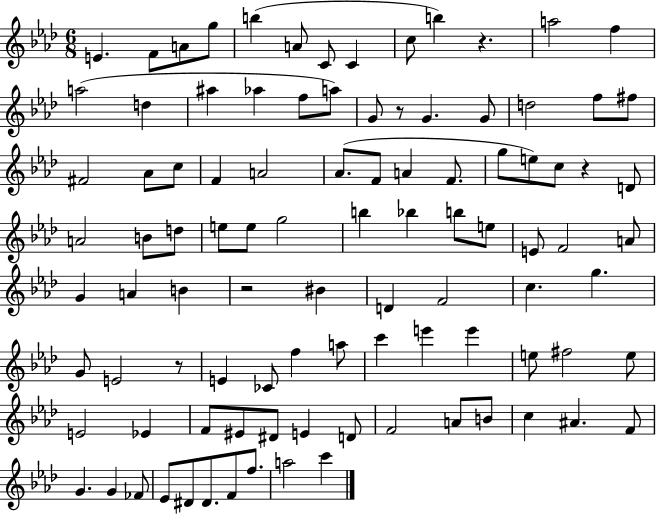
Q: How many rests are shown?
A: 5